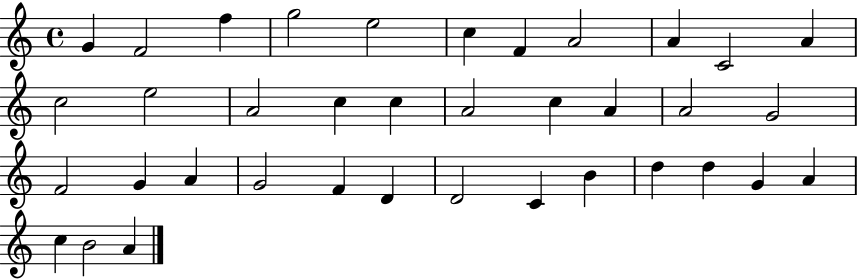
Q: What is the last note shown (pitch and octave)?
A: A4